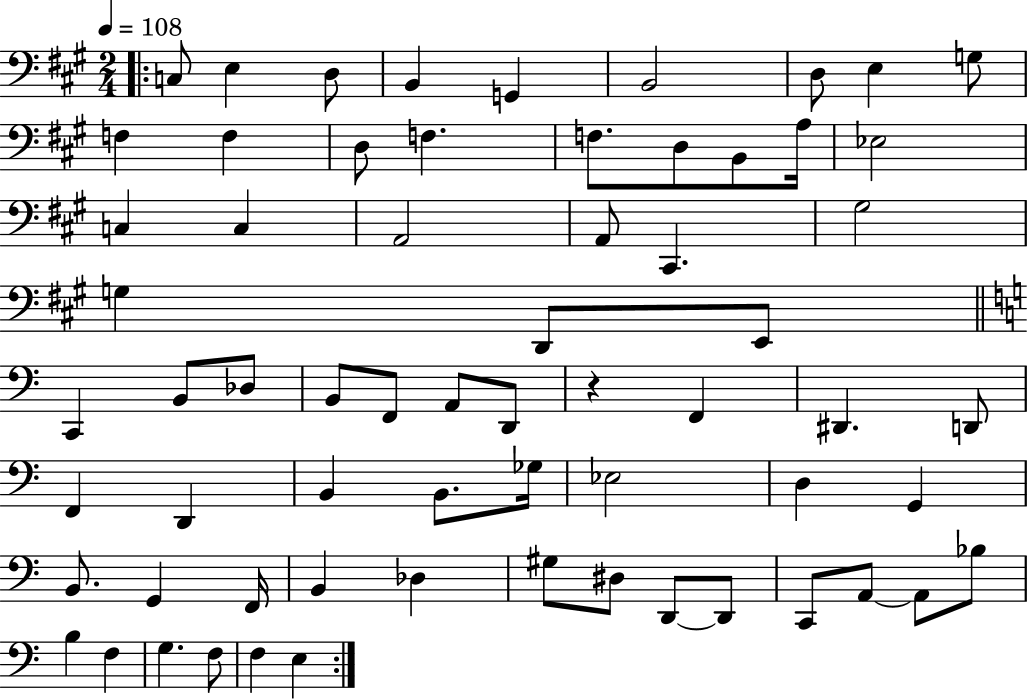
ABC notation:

X:1
T:
M:2/4
L:1/8
Q:1/4=108
K:A clef=bass
|: =C, E,2 D, | B,,2 =G,,2 | B,,4 | D, E,2 =G, |
=F,2 =F,2 | D, =F,3 | =F,3/2 D, B,, A,/2 | _E,4 |
=C,2 =C,2 | A,,4 | A,, C,,3 | G,4 |
=G,2 D,, E,, ||
K:C clef=bass
C,,2 B,, _D, | B,, F,, A,, D,, | z2 F,,2 | ^D,,3 =D,, |
F,,2 D,,2 | B,,2 B,,3/2 _G,/2 | _E,4 | D,2 G,,2 |
B,,3/2 G,,2 F,,/2 | B,,2 _D,2 | ^G, ^D, =D,,- =D,, | C,, A,,- A,, _B, |
B,2 F,2 | G,3 F, | F,2 E,2 :|